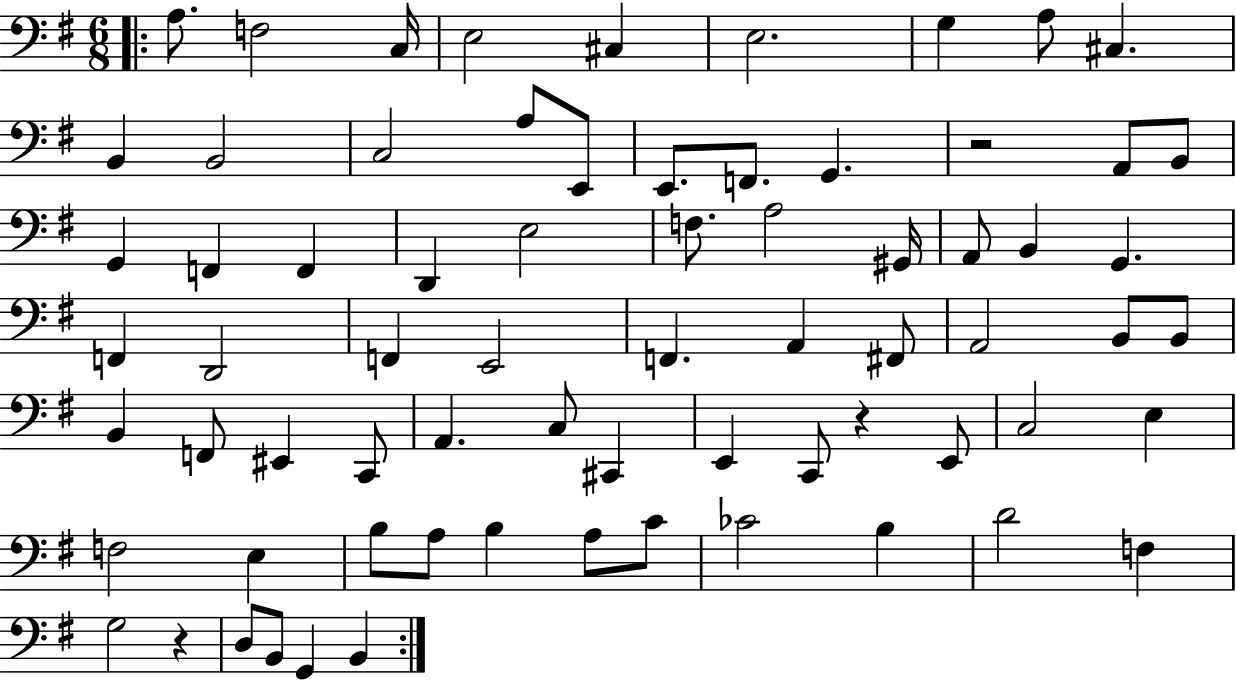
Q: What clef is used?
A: bass